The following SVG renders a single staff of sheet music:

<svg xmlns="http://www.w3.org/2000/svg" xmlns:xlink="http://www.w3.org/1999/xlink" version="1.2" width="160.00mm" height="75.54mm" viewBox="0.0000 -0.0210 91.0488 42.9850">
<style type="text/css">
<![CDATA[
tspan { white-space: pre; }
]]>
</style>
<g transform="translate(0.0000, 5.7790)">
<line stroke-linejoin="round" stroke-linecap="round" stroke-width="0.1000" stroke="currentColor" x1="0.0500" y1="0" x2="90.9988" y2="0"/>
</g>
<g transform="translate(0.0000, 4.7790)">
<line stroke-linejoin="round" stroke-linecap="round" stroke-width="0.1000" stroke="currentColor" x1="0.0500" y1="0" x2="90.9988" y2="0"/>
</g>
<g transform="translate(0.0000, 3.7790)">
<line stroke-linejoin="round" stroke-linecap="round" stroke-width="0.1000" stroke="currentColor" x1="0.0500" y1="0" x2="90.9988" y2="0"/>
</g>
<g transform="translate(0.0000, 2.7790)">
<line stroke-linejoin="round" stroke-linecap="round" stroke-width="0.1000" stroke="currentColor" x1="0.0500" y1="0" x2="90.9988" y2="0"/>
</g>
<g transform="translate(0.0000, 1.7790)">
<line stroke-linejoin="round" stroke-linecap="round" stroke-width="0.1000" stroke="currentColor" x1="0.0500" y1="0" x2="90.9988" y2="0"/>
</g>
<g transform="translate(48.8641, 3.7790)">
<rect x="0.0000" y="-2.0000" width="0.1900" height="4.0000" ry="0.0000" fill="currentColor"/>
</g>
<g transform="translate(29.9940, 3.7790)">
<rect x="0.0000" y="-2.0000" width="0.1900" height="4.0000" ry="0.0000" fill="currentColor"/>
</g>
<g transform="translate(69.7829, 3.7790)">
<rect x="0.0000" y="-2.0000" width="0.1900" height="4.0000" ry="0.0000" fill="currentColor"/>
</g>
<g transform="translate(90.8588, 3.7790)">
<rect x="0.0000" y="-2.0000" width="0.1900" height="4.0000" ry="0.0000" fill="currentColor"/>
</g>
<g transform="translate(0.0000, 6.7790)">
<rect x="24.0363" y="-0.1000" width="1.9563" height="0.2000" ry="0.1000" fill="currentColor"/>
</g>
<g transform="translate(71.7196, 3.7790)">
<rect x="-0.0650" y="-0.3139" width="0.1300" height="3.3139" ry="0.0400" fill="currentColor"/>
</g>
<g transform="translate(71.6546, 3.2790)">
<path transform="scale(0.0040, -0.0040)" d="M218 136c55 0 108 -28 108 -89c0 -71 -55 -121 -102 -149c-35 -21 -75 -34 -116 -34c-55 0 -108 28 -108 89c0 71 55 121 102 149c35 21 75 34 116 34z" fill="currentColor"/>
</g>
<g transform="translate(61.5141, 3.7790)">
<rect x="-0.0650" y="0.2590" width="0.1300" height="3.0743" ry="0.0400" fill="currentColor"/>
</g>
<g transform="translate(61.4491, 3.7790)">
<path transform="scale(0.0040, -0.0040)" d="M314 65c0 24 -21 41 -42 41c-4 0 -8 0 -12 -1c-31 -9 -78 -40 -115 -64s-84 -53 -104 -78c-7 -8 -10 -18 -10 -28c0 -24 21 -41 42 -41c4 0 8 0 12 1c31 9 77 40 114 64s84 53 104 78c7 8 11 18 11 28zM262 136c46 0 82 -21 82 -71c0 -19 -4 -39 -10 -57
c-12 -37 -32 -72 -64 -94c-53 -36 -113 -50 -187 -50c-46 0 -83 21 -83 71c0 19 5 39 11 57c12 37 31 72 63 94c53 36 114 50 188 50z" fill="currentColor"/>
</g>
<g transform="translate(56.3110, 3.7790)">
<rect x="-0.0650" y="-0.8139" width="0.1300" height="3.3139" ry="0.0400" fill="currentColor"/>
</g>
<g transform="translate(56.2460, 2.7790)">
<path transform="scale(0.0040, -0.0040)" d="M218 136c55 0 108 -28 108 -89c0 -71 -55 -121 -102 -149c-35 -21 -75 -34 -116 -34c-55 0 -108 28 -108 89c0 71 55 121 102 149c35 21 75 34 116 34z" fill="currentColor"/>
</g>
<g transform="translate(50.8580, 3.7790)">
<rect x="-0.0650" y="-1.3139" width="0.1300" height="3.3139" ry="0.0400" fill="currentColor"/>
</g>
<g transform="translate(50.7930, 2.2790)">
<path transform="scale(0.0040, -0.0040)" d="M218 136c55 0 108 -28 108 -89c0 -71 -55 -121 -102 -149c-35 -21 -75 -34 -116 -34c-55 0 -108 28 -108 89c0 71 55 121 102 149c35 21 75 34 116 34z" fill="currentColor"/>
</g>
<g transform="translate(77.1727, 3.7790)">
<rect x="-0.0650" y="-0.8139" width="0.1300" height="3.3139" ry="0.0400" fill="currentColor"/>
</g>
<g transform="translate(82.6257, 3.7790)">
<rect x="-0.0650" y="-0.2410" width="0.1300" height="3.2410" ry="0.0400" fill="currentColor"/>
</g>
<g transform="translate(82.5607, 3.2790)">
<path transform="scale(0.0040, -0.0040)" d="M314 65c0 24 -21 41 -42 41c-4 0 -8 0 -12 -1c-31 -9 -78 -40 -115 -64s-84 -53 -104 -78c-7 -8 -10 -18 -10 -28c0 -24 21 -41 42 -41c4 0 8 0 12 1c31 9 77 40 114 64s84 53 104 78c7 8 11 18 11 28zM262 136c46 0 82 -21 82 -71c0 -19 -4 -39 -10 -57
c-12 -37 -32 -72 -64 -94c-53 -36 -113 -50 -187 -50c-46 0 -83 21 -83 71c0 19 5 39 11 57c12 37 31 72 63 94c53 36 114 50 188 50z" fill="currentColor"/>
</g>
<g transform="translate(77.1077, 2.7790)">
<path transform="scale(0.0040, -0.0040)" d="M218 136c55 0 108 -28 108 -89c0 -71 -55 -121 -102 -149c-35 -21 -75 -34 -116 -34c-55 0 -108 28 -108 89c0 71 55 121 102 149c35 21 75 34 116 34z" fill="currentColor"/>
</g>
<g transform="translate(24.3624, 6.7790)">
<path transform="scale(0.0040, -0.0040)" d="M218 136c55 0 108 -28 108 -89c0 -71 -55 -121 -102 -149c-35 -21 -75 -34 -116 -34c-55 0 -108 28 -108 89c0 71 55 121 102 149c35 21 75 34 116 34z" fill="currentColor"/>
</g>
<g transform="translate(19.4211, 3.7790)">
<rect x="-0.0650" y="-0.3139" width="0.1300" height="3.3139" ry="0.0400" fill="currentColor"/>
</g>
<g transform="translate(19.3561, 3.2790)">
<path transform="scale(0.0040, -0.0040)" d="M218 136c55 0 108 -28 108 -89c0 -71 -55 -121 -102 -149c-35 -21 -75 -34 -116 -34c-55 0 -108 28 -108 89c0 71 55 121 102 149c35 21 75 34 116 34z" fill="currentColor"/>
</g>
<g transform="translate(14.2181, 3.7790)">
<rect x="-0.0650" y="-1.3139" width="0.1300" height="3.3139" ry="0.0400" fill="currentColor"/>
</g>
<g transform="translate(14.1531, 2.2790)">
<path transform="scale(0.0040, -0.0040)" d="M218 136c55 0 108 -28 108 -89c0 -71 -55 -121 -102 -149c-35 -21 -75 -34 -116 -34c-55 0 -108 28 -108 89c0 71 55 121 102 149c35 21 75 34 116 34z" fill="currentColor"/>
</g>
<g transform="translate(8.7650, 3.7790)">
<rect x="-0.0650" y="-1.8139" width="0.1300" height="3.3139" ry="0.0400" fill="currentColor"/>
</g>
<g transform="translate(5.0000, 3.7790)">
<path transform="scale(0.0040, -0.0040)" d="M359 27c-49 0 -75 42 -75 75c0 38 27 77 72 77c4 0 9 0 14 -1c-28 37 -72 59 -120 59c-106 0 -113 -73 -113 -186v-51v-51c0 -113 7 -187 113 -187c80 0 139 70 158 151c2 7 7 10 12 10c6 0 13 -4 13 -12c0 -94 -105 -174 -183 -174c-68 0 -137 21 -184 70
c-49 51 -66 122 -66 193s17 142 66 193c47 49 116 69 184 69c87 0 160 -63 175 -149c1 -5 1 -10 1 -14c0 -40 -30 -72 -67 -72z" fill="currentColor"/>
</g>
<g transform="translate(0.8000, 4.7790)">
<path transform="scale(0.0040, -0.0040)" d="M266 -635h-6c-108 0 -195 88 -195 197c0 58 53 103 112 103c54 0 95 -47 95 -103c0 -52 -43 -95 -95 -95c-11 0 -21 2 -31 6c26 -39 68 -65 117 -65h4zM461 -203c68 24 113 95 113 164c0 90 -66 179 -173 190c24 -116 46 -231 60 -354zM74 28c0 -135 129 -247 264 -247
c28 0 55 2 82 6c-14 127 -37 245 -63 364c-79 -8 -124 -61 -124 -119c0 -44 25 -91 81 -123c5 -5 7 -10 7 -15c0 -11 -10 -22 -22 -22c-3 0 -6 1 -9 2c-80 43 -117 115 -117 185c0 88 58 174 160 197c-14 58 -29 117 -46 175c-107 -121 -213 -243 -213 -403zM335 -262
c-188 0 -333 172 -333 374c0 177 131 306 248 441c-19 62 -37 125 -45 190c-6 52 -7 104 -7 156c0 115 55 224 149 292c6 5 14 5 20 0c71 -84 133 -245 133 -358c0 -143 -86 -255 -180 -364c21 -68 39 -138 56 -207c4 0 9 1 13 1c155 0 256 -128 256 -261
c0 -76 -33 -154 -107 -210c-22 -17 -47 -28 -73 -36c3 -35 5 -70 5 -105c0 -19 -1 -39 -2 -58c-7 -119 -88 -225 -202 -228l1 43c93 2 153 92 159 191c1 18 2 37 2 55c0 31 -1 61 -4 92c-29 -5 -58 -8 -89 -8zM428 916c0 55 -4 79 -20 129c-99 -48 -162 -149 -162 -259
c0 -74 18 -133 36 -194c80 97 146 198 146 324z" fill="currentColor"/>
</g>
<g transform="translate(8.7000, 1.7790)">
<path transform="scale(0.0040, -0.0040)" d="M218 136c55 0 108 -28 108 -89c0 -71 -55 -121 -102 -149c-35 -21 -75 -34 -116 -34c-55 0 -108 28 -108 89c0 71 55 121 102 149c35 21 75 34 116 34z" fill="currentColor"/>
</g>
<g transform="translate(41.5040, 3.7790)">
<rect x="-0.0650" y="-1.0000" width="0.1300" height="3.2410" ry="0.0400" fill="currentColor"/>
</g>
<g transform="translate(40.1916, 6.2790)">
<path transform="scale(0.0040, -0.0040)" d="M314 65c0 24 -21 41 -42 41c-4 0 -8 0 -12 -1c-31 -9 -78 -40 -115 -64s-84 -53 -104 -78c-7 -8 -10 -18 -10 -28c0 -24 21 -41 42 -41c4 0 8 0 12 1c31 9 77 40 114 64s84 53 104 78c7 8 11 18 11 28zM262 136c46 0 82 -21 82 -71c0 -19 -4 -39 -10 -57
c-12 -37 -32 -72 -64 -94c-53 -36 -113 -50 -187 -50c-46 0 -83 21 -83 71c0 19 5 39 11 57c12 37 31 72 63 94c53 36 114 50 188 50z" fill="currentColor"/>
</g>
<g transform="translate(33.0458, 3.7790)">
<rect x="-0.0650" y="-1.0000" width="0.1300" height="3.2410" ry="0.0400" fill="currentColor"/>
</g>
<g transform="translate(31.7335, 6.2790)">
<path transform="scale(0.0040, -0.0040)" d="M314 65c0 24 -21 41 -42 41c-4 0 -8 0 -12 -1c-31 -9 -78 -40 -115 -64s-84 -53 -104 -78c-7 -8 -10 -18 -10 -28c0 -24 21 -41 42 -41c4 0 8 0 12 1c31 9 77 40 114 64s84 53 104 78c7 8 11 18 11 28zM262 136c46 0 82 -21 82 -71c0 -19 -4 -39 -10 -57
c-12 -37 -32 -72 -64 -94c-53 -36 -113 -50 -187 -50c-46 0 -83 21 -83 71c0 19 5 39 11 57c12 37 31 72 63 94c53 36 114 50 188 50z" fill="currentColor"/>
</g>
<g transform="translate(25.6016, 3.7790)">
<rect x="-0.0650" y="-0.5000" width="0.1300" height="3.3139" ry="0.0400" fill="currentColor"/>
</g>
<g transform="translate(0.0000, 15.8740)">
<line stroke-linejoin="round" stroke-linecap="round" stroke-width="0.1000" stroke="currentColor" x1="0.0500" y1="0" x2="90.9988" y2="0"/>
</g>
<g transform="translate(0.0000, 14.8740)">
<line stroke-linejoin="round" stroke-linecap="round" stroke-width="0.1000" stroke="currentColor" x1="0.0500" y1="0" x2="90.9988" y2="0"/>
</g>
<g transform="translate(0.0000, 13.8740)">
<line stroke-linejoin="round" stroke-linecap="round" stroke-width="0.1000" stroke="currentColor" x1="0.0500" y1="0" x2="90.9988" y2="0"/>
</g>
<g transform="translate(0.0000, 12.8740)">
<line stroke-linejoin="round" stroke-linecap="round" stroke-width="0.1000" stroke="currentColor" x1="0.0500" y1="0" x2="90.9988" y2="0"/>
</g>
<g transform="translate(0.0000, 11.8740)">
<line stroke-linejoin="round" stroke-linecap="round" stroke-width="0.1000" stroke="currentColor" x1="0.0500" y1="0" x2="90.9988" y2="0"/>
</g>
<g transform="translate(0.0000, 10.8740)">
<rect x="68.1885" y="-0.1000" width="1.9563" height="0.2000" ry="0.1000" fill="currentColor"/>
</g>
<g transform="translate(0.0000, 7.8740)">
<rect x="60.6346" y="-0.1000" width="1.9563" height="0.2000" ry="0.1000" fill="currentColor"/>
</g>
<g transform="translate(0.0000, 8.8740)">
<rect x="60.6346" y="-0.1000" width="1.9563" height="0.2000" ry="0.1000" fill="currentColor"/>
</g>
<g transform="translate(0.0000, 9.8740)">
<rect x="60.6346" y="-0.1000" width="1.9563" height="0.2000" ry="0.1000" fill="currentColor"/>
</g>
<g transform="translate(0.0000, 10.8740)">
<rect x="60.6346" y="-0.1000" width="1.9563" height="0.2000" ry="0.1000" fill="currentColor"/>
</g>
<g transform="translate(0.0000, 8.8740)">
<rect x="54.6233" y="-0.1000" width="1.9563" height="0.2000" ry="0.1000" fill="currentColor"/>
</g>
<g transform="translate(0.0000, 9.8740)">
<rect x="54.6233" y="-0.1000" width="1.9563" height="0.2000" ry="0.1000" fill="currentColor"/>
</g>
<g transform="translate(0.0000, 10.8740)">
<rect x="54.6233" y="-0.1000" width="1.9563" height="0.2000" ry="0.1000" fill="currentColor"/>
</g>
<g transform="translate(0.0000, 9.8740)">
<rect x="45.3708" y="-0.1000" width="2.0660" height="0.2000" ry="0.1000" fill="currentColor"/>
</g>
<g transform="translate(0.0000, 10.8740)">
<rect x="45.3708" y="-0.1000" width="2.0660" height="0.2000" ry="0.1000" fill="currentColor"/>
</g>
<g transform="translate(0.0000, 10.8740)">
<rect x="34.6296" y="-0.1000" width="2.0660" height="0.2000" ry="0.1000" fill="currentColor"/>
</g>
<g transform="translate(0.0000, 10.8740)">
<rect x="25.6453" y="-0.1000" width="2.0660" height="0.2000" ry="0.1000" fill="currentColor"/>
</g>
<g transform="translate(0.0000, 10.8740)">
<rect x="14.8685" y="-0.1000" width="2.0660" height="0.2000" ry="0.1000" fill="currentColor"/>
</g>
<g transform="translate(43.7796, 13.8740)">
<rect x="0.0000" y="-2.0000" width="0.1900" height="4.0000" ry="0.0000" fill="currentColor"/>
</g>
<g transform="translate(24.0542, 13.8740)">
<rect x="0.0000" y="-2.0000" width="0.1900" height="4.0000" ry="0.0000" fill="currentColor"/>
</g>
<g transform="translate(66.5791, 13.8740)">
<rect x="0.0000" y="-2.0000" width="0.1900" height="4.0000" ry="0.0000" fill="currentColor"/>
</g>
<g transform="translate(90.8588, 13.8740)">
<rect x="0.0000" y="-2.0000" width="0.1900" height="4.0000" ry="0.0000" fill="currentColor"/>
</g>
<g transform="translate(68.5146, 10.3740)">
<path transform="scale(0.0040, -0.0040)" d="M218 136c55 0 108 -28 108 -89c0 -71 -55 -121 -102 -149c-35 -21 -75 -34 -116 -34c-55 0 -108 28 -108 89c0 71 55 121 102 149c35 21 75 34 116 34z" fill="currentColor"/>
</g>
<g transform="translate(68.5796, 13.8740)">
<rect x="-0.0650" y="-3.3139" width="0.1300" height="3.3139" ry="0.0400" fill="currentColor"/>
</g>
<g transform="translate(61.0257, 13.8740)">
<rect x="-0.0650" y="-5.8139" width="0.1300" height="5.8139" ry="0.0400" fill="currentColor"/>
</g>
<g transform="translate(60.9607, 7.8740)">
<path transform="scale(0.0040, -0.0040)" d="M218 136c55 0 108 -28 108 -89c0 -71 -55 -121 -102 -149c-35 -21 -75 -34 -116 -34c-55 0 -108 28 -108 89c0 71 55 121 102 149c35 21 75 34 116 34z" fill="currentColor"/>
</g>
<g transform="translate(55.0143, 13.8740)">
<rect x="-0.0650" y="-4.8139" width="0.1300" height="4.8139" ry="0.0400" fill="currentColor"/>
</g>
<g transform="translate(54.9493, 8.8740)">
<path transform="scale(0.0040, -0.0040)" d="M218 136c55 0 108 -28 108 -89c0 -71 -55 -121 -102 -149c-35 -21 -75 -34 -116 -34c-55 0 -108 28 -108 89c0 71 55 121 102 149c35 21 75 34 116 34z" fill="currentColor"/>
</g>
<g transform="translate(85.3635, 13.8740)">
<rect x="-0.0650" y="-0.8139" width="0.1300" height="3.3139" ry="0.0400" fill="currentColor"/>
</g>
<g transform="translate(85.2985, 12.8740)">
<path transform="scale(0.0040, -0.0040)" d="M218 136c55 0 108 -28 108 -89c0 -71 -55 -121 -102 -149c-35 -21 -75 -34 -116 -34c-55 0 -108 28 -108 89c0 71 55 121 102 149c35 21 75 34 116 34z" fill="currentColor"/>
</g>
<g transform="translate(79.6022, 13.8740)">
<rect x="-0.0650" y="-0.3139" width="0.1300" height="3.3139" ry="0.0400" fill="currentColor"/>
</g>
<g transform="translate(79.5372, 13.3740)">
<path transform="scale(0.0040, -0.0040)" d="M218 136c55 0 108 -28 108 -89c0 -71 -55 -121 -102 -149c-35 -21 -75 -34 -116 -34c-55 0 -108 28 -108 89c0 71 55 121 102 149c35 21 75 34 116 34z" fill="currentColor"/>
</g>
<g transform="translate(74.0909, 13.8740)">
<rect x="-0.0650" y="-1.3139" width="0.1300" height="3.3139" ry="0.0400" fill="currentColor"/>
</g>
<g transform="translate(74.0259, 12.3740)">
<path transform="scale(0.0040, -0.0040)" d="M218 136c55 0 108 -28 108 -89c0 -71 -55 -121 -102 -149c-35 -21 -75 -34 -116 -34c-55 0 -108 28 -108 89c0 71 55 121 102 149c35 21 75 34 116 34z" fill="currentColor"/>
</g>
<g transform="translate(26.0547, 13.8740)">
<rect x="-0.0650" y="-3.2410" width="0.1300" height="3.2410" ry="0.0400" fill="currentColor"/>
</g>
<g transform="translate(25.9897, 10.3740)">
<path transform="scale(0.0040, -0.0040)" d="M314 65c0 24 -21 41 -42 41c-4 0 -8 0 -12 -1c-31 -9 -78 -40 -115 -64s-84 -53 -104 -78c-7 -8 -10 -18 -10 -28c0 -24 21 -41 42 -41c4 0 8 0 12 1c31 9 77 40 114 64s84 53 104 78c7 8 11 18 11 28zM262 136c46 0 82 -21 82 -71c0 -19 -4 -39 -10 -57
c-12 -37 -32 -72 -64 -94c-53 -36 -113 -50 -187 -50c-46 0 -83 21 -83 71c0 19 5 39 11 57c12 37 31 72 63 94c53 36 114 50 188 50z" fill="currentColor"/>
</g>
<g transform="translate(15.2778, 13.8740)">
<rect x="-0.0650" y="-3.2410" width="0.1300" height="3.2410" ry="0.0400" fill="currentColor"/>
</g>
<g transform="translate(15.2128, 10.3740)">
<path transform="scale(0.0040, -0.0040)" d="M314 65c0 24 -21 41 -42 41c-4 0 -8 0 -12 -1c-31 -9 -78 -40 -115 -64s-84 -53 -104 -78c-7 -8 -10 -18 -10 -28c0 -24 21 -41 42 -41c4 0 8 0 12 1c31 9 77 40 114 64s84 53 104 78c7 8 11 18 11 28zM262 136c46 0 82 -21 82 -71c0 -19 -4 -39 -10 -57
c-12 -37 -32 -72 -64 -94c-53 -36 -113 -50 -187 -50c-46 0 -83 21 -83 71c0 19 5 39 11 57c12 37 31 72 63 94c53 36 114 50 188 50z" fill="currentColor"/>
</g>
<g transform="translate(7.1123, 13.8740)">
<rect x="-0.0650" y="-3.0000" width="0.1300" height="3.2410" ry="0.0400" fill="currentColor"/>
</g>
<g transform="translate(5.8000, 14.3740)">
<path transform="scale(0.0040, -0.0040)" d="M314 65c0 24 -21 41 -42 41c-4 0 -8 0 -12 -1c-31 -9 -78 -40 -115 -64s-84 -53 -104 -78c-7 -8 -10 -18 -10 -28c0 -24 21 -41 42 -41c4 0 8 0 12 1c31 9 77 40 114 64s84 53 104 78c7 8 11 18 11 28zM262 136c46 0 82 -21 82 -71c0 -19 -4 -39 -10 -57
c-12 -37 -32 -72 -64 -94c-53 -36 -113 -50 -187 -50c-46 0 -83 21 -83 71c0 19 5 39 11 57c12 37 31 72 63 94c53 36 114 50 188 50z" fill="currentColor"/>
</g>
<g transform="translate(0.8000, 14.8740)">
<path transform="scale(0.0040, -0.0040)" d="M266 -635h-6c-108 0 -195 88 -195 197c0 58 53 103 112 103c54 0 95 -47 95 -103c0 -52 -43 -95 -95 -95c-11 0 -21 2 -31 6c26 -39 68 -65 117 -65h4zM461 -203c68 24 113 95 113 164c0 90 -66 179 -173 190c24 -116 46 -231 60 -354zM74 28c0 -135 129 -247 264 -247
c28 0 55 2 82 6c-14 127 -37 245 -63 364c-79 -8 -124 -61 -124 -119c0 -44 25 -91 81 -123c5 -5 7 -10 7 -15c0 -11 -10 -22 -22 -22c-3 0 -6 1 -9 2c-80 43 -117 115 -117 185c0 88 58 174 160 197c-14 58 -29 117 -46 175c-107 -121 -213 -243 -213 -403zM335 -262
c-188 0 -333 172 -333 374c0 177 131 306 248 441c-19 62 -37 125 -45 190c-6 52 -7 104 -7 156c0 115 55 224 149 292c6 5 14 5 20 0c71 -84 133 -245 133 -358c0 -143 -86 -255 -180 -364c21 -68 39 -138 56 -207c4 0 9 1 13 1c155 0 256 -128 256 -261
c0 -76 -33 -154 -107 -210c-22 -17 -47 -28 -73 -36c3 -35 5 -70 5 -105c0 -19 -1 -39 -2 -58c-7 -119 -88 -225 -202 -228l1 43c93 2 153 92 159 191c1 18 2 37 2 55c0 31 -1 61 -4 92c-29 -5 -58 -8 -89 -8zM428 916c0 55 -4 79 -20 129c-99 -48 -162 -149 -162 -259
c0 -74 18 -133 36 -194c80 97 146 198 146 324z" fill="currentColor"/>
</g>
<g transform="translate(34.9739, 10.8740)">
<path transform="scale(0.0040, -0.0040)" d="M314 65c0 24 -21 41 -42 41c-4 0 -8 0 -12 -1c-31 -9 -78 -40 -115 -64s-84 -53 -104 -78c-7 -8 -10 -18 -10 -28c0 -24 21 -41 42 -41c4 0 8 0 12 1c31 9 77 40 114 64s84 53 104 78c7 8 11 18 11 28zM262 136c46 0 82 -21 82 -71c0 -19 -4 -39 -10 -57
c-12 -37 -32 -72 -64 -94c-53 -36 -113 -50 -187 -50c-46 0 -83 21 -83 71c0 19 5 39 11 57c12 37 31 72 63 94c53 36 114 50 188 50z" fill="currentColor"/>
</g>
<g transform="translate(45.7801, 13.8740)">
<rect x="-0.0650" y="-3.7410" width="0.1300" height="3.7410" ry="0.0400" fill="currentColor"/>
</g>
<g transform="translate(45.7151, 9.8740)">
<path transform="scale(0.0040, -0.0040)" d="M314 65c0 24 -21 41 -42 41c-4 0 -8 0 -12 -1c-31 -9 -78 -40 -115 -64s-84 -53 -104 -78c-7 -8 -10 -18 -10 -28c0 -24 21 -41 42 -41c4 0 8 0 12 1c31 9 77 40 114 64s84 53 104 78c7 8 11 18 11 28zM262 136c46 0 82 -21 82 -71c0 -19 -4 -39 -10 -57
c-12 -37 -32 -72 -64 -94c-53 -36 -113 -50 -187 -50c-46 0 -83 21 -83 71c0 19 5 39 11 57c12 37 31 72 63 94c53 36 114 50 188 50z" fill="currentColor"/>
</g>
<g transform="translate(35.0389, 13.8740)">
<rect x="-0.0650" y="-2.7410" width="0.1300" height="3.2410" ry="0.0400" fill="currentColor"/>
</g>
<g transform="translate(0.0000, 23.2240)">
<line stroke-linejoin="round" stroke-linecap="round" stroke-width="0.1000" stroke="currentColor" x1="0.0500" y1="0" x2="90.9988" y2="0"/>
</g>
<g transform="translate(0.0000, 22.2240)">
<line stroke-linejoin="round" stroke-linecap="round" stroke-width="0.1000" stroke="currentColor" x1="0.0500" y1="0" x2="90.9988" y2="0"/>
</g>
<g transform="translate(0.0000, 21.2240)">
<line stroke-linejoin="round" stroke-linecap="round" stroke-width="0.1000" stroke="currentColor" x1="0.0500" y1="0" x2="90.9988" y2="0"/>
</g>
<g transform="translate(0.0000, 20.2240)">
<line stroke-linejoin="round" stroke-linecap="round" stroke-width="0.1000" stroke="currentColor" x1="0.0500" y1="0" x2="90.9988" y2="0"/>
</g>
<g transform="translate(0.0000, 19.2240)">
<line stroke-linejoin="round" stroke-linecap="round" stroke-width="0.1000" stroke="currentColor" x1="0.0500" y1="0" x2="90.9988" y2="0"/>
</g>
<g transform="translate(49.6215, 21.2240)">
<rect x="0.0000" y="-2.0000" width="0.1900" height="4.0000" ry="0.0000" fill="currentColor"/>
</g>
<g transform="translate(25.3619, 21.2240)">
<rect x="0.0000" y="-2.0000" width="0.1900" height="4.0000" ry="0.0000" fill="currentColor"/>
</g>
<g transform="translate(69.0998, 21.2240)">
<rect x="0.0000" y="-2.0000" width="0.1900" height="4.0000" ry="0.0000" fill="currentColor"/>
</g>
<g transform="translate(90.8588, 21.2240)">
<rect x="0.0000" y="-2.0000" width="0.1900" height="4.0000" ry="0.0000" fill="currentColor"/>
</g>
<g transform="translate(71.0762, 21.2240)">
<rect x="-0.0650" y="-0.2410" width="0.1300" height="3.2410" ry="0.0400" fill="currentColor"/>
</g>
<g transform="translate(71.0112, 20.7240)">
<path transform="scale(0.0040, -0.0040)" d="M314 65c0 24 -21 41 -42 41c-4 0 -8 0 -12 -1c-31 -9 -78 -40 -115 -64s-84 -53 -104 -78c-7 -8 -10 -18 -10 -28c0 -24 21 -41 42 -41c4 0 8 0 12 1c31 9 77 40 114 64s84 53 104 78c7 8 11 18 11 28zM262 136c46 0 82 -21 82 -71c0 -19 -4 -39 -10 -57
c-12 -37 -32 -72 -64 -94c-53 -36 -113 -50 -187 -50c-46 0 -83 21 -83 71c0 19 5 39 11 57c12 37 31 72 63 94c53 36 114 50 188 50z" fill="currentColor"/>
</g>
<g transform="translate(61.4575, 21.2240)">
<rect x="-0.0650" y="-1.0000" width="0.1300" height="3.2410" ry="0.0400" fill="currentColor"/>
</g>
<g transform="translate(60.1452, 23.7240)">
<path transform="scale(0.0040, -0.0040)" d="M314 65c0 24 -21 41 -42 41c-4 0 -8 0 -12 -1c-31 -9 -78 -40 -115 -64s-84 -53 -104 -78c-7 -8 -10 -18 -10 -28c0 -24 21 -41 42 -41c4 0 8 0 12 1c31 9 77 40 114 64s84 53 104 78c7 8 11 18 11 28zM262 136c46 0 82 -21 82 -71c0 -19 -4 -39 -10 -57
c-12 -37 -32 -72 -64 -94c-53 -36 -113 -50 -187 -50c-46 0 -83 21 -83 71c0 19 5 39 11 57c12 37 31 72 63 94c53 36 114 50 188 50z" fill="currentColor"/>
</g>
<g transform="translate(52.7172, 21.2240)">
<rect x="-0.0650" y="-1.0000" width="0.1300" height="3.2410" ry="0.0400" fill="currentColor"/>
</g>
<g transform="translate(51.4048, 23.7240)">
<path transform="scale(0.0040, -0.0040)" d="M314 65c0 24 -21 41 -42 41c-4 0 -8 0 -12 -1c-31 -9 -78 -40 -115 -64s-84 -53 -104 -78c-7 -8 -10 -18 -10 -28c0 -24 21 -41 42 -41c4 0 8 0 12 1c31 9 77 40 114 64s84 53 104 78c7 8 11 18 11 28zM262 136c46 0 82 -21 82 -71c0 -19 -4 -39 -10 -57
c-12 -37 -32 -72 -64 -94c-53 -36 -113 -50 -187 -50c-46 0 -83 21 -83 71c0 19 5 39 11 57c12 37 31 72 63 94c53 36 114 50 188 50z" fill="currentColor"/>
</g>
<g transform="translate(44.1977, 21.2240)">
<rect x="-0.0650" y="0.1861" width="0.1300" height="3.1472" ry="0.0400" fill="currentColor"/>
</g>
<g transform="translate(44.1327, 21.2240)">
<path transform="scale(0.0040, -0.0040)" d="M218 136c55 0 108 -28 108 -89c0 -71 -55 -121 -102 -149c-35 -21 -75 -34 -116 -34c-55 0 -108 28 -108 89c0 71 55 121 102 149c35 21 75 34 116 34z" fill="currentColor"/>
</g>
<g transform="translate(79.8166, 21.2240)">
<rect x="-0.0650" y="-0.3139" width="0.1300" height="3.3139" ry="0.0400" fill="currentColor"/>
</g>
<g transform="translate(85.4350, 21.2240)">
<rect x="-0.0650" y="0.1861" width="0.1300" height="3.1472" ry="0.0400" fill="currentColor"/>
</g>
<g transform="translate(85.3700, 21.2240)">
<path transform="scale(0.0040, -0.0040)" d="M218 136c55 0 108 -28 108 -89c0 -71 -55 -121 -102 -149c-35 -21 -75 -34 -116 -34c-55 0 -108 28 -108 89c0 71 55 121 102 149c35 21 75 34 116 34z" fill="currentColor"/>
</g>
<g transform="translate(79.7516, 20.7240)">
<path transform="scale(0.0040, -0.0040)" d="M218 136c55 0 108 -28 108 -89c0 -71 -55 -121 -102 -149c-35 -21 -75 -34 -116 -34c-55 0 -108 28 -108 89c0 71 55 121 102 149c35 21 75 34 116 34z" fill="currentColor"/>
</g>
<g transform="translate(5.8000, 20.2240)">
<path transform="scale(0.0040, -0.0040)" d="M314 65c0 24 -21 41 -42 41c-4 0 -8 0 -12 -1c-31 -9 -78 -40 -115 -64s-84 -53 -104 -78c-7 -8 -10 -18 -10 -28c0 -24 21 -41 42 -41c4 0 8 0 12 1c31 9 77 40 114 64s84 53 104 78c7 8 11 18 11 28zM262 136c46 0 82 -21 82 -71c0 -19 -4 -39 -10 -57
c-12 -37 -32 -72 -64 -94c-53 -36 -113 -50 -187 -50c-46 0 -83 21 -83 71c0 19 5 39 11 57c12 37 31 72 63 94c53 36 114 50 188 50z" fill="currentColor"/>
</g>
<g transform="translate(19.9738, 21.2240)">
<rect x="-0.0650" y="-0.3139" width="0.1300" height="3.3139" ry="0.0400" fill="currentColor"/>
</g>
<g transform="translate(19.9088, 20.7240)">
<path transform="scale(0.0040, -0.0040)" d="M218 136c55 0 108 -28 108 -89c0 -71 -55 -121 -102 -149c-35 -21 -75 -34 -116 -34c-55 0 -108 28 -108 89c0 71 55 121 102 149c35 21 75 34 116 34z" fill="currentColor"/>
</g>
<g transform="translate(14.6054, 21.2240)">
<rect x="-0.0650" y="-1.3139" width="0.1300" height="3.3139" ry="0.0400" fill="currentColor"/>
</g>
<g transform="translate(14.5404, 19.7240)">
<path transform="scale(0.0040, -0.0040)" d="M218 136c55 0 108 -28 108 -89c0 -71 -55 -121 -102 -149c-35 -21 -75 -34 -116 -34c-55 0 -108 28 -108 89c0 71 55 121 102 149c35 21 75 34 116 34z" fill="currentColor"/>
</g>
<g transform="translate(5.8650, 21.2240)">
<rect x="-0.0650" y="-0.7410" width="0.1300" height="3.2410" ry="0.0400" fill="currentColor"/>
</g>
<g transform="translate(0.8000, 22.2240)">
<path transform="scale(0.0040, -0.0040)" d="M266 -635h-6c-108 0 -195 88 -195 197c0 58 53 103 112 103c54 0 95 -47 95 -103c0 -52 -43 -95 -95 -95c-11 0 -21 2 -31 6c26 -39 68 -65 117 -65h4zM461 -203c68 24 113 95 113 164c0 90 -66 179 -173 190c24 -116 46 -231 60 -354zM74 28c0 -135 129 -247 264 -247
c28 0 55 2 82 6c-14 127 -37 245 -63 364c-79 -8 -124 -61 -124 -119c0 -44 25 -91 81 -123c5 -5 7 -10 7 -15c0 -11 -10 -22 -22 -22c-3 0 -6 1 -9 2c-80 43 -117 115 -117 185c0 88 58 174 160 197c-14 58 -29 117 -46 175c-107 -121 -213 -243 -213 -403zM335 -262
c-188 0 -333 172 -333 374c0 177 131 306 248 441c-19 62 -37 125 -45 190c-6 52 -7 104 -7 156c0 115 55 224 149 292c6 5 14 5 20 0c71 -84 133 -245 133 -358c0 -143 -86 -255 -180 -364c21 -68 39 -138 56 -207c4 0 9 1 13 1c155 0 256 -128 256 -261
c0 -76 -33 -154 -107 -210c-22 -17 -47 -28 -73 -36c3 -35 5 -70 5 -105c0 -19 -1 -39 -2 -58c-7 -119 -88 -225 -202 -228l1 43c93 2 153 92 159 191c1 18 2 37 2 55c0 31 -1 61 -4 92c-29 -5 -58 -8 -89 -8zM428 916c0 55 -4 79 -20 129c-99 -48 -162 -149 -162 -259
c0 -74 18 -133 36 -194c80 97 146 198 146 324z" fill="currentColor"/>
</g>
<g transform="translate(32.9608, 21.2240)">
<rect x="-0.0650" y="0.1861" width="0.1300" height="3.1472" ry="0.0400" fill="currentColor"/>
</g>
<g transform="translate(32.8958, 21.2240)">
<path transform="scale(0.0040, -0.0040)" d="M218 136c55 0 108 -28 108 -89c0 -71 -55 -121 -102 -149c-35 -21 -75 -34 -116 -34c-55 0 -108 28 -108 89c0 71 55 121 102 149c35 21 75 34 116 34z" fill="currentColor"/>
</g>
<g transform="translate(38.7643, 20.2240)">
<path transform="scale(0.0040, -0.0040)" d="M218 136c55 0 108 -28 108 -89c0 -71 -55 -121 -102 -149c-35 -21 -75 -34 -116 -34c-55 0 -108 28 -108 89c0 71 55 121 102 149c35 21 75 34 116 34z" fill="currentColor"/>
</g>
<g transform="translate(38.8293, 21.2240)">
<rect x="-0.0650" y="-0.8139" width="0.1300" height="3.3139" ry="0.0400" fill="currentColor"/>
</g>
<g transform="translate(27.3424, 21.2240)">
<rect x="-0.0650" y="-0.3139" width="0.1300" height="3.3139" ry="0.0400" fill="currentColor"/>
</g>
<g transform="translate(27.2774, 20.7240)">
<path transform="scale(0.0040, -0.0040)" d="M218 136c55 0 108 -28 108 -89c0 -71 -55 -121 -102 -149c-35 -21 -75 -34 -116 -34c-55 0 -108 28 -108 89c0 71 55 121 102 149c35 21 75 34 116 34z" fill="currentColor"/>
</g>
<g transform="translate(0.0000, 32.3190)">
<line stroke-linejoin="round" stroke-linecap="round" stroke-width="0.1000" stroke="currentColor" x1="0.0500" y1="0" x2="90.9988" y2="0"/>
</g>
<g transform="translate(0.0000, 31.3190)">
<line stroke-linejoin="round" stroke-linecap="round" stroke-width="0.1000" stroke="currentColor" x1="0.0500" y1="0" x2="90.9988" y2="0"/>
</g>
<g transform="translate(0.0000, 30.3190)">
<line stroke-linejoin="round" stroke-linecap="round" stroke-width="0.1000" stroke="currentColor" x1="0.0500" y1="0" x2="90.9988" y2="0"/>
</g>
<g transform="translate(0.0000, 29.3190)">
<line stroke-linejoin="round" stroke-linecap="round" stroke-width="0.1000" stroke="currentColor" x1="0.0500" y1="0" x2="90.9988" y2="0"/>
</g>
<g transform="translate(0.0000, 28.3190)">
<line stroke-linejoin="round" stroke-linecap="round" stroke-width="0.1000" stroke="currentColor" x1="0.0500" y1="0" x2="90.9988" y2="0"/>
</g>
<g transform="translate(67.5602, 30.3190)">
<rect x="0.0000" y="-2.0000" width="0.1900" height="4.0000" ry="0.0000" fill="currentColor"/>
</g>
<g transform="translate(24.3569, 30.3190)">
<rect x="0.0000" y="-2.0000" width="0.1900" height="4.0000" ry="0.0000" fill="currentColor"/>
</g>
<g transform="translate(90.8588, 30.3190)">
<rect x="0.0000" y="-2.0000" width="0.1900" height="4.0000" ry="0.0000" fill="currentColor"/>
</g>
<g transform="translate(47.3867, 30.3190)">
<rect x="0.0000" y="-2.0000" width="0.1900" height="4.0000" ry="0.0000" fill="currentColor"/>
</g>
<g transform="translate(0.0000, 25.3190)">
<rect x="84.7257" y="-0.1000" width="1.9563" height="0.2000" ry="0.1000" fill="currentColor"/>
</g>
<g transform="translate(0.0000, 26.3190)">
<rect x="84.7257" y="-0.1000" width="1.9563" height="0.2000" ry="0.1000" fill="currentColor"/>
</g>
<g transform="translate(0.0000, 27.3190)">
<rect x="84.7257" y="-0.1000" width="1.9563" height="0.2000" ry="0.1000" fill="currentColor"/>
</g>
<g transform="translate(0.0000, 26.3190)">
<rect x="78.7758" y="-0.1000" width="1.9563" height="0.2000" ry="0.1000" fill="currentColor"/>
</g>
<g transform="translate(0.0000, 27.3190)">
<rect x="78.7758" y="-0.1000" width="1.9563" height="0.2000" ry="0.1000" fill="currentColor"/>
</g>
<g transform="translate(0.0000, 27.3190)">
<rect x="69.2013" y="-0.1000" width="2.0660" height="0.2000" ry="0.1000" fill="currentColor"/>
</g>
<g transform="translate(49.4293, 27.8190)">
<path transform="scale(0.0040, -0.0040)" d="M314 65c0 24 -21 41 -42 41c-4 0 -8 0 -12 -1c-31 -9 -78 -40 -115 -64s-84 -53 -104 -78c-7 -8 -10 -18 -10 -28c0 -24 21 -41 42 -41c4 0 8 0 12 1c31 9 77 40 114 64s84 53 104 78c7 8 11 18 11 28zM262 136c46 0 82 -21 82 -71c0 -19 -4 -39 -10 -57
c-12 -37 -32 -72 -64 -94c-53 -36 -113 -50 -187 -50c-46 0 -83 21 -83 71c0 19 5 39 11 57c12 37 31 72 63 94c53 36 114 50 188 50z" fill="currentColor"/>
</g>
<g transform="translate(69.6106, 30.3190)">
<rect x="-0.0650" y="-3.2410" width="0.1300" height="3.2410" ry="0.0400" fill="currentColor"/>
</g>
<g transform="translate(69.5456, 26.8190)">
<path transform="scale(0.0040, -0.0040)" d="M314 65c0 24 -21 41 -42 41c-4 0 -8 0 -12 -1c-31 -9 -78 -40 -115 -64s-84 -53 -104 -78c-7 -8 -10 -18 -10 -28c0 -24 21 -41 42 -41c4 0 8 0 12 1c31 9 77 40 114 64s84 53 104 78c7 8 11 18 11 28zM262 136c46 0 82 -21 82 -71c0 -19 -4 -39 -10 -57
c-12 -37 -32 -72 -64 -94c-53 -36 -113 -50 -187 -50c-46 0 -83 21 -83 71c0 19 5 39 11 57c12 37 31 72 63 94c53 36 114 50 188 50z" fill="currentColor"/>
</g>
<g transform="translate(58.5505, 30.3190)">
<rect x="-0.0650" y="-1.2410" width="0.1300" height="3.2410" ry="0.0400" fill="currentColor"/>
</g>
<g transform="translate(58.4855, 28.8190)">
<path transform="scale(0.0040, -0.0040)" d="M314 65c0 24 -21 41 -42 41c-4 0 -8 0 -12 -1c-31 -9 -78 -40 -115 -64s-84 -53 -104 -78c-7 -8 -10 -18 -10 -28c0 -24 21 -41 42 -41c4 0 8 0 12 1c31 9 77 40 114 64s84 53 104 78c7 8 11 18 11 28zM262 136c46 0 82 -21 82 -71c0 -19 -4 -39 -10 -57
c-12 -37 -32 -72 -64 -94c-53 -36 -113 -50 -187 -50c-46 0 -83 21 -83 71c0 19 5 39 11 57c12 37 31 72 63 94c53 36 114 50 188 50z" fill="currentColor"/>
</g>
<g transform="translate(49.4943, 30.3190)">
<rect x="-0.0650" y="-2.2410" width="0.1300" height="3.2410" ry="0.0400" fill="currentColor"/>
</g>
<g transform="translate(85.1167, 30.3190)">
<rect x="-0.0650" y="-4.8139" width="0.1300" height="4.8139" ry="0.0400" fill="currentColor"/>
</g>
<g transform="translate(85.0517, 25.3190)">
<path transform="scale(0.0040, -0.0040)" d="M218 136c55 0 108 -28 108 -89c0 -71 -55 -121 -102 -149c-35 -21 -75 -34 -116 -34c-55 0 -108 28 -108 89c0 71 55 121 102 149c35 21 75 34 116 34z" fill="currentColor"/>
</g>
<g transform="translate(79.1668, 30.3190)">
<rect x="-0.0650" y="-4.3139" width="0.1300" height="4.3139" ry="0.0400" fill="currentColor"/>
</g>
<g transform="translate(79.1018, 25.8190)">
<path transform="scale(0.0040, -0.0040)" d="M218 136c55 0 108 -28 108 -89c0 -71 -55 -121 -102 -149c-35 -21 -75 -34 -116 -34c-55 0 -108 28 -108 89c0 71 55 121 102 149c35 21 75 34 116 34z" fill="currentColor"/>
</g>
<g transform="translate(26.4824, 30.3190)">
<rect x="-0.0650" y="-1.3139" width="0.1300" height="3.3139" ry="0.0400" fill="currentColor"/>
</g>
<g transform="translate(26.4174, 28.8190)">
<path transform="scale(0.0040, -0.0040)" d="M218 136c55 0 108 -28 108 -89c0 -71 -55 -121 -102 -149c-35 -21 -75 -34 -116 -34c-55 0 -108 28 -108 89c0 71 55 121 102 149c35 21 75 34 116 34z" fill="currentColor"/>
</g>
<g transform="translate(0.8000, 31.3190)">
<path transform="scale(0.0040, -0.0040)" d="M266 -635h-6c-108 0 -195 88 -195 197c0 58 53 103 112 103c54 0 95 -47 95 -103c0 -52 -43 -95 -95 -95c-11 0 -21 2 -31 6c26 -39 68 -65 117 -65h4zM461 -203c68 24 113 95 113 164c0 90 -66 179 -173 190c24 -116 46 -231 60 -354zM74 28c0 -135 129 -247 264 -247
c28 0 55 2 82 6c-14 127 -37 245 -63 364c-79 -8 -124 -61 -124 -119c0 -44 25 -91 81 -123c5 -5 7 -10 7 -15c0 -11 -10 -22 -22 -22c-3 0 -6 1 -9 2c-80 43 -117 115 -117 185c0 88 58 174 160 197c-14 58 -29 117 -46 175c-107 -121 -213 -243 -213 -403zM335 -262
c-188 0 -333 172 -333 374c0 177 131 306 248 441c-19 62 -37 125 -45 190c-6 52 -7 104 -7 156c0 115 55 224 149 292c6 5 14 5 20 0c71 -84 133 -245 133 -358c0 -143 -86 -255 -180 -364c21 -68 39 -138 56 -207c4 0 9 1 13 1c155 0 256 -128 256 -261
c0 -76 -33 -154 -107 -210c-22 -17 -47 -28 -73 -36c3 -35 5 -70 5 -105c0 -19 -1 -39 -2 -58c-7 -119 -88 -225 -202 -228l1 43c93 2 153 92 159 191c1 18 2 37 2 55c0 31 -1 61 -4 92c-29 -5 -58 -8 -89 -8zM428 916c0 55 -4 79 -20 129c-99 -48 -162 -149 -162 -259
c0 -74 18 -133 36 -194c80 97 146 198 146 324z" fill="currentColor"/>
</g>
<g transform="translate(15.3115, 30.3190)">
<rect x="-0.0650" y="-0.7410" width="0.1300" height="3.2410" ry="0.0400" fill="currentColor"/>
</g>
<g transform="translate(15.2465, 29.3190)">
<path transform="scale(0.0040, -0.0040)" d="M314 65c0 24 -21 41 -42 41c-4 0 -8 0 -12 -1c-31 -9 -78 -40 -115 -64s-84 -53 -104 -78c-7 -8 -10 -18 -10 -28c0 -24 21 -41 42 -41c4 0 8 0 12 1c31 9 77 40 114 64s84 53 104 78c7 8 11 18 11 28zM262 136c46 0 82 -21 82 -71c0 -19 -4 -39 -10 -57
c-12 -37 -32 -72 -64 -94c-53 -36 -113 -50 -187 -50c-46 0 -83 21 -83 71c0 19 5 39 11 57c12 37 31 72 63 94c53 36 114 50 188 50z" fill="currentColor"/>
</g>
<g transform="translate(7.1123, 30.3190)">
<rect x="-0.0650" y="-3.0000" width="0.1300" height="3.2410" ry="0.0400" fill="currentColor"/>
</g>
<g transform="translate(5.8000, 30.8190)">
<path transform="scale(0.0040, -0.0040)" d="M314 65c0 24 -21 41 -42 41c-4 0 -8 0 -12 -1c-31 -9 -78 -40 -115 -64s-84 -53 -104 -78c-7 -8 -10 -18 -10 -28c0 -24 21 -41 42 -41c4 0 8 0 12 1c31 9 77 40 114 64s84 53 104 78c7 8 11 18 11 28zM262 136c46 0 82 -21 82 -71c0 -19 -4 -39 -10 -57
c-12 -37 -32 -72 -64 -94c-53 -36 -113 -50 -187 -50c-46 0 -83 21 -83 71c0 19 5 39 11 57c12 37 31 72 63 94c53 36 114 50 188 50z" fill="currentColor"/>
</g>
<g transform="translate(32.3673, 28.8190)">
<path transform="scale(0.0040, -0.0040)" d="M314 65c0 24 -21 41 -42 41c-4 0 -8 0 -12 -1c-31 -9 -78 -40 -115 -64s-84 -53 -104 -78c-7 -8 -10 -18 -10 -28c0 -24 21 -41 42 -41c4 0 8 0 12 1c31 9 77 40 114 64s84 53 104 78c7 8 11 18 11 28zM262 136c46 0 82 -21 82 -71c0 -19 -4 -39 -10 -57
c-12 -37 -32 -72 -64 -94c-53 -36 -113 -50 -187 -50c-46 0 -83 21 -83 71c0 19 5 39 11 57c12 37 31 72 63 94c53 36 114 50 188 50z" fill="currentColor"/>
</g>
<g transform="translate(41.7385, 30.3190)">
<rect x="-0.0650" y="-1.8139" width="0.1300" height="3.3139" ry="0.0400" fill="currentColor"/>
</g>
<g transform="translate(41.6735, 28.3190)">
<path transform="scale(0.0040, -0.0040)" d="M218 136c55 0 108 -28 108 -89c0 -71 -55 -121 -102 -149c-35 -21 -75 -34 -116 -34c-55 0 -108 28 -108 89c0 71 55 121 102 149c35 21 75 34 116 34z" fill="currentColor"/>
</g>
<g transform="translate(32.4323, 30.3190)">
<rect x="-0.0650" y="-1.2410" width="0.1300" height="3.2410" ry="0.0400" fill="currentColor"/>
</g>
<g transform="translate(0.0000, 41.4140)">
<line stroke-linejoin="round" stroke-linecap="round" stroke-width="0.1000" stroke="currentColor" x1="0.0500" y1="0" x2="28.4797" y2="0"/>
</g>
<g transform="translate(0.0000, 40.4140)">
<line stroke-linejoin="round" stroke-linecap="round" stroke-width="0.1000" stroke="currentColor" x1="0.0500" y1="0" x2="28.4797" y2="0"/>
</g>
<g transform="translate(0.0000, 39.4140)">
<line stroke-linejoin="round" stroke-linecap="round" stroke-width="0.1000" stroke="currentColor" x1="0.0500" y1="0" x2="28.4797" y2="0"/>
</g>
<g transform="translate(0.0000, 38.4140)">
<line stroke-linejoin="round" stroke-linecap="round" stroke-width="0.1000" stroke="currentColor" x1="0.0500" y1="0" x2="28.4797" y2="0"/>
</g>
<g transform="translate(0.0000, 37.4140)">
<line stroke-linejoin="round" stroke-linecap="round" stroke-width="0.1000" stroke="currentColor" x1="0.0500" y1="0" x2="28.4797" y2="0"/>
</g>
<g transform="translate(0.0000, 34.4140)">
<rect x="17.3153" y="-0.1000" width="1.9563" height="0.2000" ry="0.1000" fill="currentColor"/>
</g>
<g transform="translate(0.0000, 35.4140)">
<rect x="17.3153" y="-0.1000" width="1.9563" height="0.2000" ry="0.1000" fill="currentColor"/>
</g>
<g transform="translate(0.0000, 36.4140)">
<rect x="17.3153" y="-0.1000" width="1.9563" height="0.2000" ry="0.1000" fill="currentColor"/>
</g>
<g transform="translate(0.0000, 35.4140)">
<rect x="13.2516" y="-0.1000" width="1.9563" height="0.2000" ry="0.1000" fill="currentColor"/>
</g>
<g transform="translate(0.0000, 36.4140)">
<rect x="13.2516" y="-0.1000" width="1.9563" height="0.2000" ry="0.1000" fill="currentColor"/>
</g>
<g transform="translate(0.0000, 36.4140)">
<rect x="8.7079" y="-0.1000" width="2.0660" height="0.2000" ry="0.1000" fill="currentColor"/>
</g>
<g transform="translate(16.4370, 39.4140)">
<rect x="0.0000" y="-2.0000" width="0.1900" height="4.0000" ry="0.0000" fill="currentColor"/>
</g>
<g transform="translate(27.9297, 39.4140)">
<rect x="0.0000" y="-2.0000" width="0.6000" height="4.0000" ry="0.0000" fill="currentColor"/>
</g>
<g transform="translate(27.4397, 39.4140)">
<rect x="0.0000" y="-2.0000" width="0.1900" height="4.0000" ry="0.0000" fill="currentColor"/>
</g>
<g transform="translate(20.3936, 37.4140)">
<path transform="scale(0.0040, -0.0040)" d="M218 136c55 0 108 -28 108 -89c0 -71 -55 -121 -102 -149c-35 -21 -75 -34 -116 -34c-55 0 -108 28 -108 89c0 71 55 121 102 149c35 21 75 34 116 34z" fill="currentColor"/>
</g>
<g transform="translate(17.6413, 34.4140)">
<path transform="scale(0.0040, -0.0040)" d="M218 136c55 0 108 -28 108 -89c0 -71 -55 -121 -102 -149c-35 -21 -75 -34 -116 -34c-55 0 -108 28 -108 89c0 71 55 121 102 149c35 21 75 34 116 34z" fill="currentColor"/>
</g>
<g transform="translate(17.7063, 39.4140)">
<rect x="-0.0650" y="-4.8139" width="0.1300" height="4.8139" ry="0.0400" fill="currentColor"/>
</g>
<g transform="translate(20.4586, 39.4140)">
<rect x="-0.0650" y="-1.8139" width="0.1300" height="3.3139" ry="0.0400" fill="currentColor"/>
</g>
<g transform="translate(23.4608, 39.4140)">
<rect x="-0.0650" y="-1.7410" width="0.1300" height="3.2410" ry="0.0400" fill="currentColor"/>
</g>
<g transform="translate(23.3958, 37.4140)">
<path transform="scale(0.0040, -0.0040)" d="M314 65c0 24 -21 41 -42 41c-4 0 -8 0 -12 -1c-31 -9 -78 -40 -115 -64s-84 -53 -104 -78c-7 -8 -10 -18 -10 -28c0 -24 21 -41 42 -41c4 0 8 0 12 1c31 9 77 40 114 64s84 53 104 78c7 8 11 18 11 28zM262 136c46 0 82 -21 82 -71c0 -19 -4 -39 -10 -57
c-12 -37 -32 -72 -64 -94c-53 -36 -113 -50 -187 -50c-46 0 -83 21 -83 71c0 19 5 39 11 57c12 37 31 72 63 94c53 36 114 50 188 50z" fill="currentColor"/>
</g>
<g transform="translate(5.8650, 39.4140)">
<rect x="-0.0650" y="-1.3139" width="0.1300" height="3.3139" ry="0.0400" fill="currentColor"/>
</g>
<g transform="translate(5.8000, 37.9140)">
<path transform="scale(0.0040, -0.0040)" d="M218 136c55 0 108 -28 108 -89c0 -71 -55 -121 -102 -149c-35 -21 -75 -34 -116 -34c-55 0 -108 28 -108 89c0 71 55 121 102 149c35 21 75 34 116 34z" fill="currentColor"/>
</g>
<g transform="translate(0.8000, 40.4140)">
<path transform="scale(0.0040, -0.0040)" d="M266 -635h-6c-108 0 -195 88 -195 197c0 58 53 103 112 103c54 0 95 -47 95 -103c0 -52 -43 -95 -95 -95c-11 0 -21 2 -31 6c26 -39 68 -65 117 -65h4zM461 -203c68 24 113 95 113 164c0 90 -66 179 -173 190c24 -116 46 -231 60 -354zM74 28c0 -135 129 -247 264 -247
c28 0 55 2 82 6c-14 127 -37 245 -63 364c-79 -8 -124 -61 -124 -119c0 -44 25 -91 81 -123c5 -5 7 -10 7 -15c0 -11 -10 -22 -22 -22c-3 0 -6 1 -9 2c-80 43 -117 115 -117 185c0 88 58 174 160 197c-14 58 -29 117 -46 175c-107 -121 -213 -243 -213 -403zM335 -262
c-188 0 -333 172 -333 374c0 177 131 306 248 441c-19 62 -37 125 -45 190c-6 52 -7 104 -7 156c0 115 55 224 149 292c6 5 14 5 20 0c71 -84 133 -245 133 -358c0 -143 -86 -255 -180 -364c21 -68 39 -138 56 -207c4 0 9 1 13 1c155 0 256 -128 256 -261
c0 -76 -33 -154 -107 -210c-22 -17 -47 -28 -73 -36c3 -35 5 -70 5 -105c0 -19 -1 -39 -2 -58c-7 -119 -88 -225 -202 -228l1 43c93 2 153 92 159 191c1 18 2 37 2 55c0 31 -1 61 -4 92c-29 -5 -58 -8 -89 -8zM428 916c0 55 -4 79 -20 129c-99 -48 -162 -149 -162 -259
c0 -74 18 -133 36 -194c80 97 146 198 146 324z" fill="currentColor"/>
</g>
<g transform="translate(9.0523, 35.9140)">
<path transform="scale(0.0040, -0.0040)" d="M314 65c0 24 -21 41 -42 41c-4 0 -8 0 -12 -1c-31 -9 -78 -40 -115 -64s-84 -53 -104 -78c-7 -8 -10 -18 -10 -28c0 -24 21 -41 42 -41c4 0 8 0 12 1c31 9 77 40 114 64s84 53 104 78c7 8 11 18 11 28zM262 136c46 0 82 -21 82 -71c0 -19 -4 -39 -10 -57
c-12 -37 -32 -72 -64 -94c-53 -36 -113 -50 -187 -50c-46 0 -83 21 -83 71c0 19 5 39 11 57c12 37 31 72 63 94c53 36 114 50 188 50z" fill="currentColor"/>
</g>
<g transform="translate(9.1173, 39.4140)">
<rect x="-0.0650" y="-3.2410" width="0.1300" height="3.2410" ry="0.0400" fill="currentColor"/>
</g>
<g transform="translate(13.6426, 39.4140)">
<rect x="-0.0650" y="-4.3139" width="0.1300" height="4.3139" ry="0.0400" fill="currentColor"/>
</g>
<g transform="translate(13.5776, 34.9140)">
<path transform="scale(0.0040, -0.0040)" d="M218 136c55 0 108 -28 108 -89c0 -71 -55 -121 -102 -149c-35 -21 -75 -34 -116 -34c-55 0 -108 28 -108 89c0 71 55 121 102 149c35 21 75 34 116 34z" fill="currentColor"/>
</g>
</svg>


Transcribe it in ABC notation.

X:1
T:
M:C
L:1/8
K:C
f2 e2 c2 C2 | D4 D4 | e2 d2 B4 | c2 d2 c4 |
A4 b4 | b4 a4 | c'4 e'2 g'2 | b2 e2 c2 d2 |
d4 e2 c2 | c2 B2 d2 B2 | D4 D4 | c4 c2 B2 |
A4 d4 | e2 e4 f2 | g4 e4 | b4 d'2 e'2 |
e2 b4 d'2 | e'2 f2 f4 |]